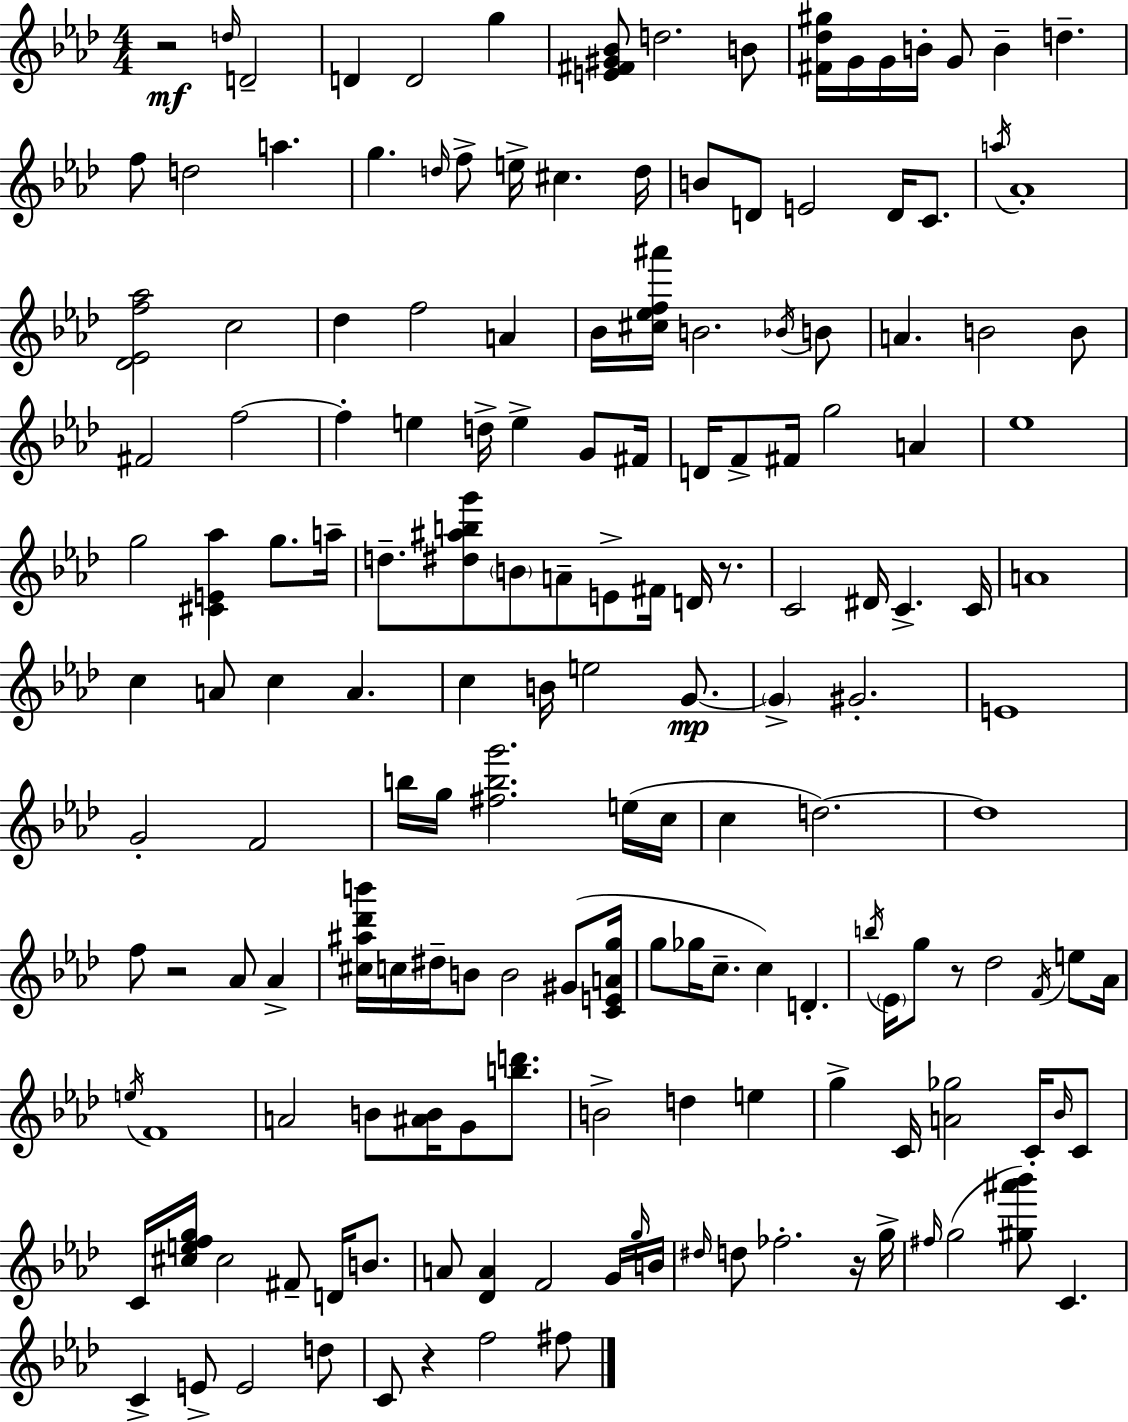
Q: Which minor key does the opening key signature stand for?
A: F minor